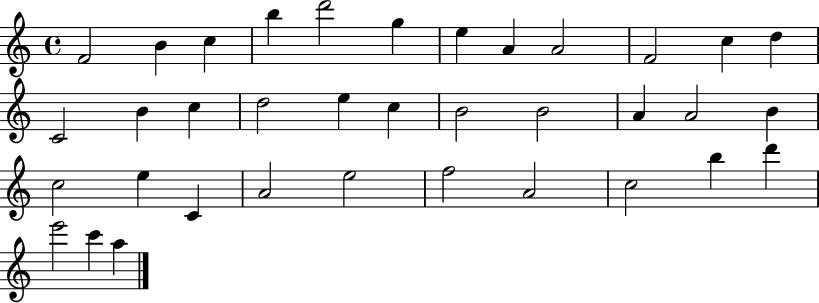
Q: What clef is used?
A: treble